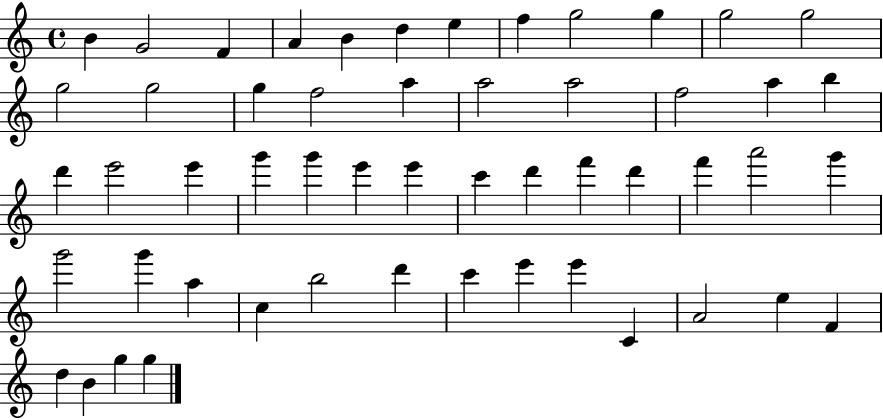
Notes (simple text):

B4/q G4/h F4/q A4/q B4/q D5/q E5/q F5/q G5/h G5/q G5/h G5/h G5/h G5/h G5/q F5/h A5/q A5/h A5/h F5/h A5/q B5/q D6/q E6/h E6/q G6/q G6/q E6/q E6/q C6/q D6/q F6/q D6/q F6/q A6/h G6/q G6/h G6/q A5/q C5/q B5/h D6/q C6/q E6/q E6/q C4/q A4/h E5/q F4/q D5/q B4/q G5/q G5/q